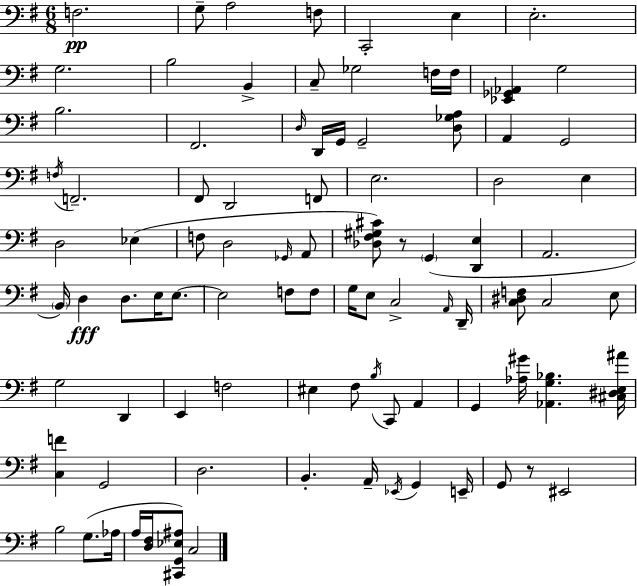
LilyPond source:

{
  \clef bass
  \numericTimeSignature
  \time 6/8
  \key g \major
  f2.\pp | g8-- a2 f8 | c,2-. e4 | e2.-. | \break g2. | b2 b,4-> | c8-- ges2 f16 f16 | <ees, ges, aes,>4 g2 | \break b2. | fis,2. | \grace { d16 } d,16 g,16 g,2-- <d ges a>8 | a,4 g,2 | \break \acciaccatura { f16 } f,2.-- | fis,8 d,2 f,8 | e2. | d2 e4 | \break d2 ees4( | f8 d2 \grace { ges,16 } a,8 | <des fis gis cis'>8) r8 \parenthesize g,4( <d, e>4 | a,2. | \break \parenthesize b,16) d4\fff d8. e16 e8.~ | e2 f8 f8 | g16 e8 c2-> \grace { a,16 } d,16-- | <c dis f>8 c2 e8 | \break g2 d,4 | e,4 f2 | eis4 fis8 \acciaccatura { b16 } c,8 a,4 | g,4 <aes gis'>16 <aes, g bes>4. <cis dis e ais'>16 | \break <c f'>4 g,2 | d2. | b,4.-. a,16-- \acciaccatura { ees,16 } g,4 e,16-- | g,8 r8 eis,2 | \break b2 g8.( aes16 | a16 <d fis>16 <cis, g, ees ais>8) c2 | \bar "|."
}